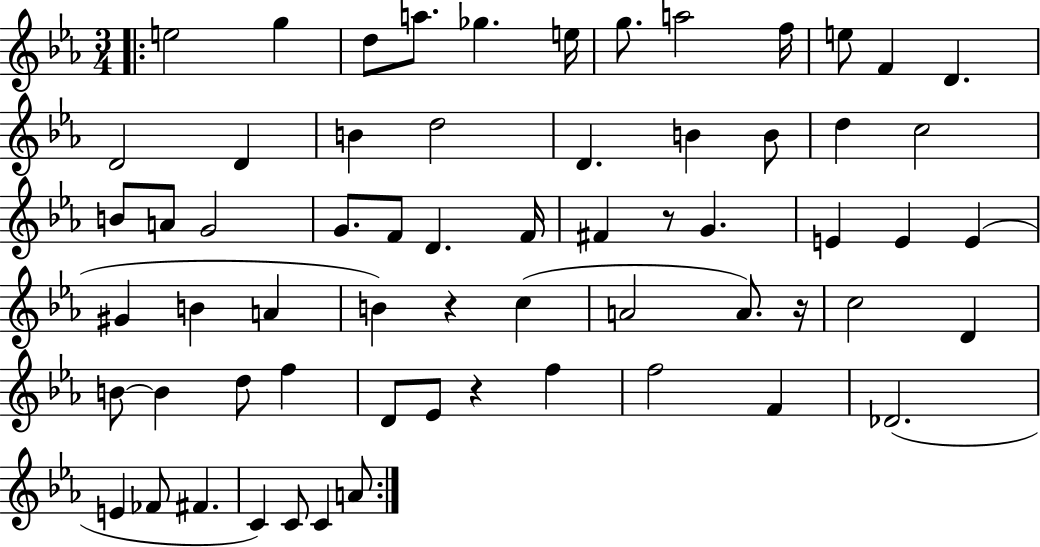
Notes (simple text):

E5/h G5/q D5/e A5/e. Gb5/q. E5/s G5/e. A5/h F5/s E5/e F4/q D4/q. D4/h D4/q B4/q D5/h D4/q. B4/q B4/e D5/q C5/h B4/e A4/e G4/h G4/e. F4/e D4/q. F4/s F#4/q R/e G4/q. E4/q E4/q E4/q G#4/q B4/q A4/q B4/q R/q C5/q A4/h A4/e. R/s C5/h D4/q B4/e B4/q D5/e F5/q D4/e Eb4/e R/q F5/q F5/h F4/q Db4/h. E4/q Fb4/e F#4/q. C4/q C4/e C4/q A4/e